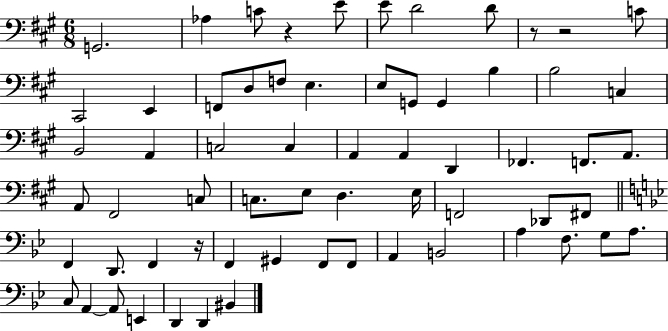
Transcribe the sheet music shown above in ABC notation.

X:1
T:
M:6/8
L:1/8
K:A clef=bass
=G,,6 | _A,2 =C z2 E | E D4 D | z z4 =C |
C,,4 E,,2 | =F,, D, =F, E,3 | E, =G,, =G,,2 B,2 | B,4 =C,2 |
B,,4 A,,2 | =C,4 =C,2 | A,,2 A,,2 D,,2 | _F,,3 =F,,3/2 A,,3/2 |
A,, F,,4 =C, | =C,3/2 E, D,3 E,/2 | =F,,4 _D,, ^F,, ||
K:Bb clef=bass
F,,2 D,,3/2 F,,2 z/2 | F,,2 ^G,,2 F,, F,, | A,,2 =B,,4 | A,2 F,3/2 G, A,3/2 |
C, A,,2- A,, =E,,2 | D,,2 D,,2 ^B,,2 |]